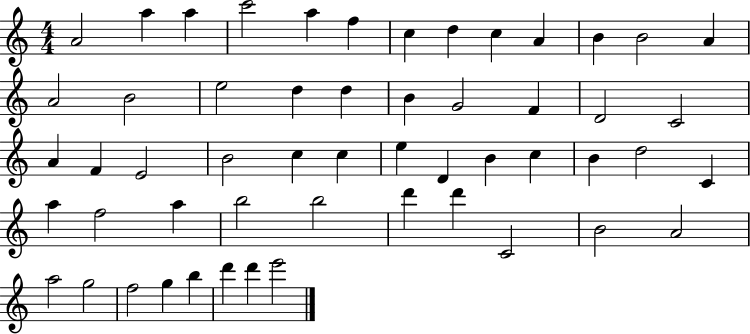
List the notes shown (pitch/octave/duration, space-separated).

A4/h A5/q A5/q C6/h A5/q F5/q C5/q D5/q C5/q A4/q B4/q B4/h A4/q A4/h B4/h E5/h D5/q D5/q B4/q G4/h F4/q D4/h C4/h A4/q F4/q E4/h B4/h C5/q C5/q E5/q D4/q B4/q C5/q B4/q D5/h C4/q A5/q F5/h A5/q B5/h B5/h D6/q D6/q C4/h B4/h A4/h A5/h G5/h F5/h G5/q B5/q D6/q D6/q E6/h